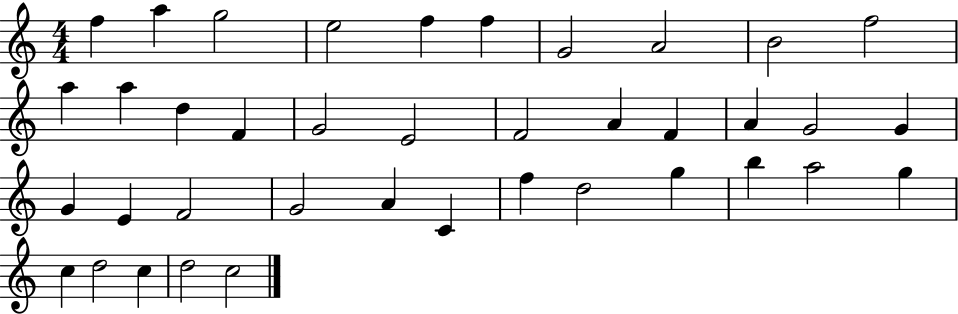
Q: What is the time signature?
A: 4/4